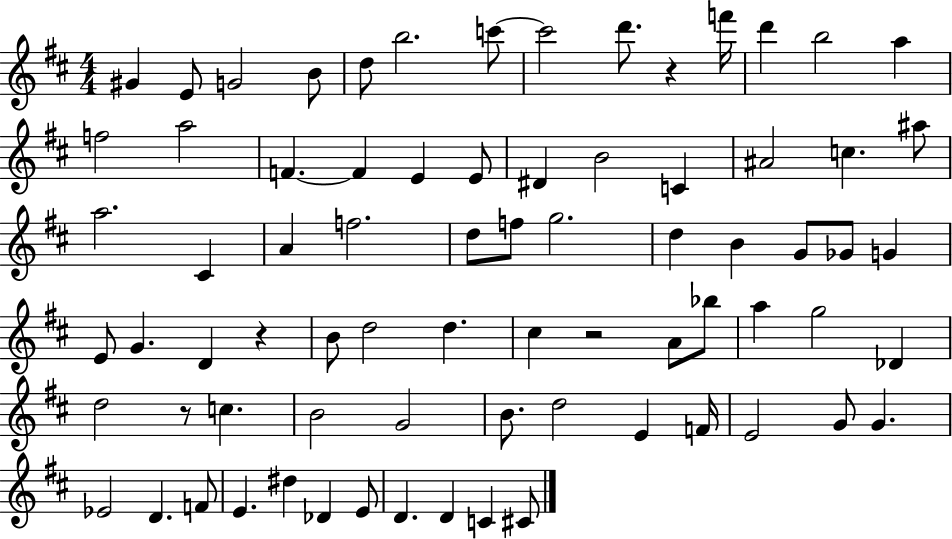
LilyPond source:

{
  \clef treble
  \numericTimeSignature
  \time 4/4
  \key d \major
  gis'4 e'8 g'2 b'8 | d''8 b''2. c'''8~ | c'''2 d'''8. r4 f'''16 | d'''4 b''2 a''4 | \break f''2 a''2 | f'4.~ f'4 e'4 e'8 | dis'4 b'2 c'4 | ais'2 c''4. ais''8 | \break a''2. cis'4 | a'4 f''2. | d''8 f''8 g''2. | d''4 b'4 g'8 ges'8 g'4 | \break e'8 g'4. d'4 r4 | b'8 d''2 d''4. | cis''4 r2 a'8 bes''8 | a''4 g''2 des'4 | \break d''2 r8 c''4. | b'2 g'2 | b'8. d''2 e'4 f'16 | e'2 g'8 g'4. | \break ees'2 d'4. f'8 | e'4. dis''4 des'4 e'8 | d'4. d'4 c'4 cis'8 | \bar "|."
}